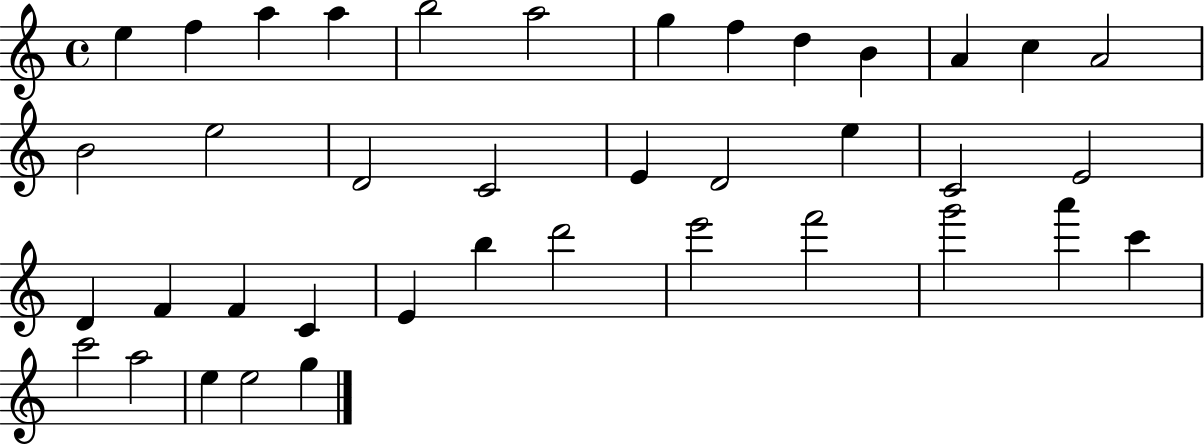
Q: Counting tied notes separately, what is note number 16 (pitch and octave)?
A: D4